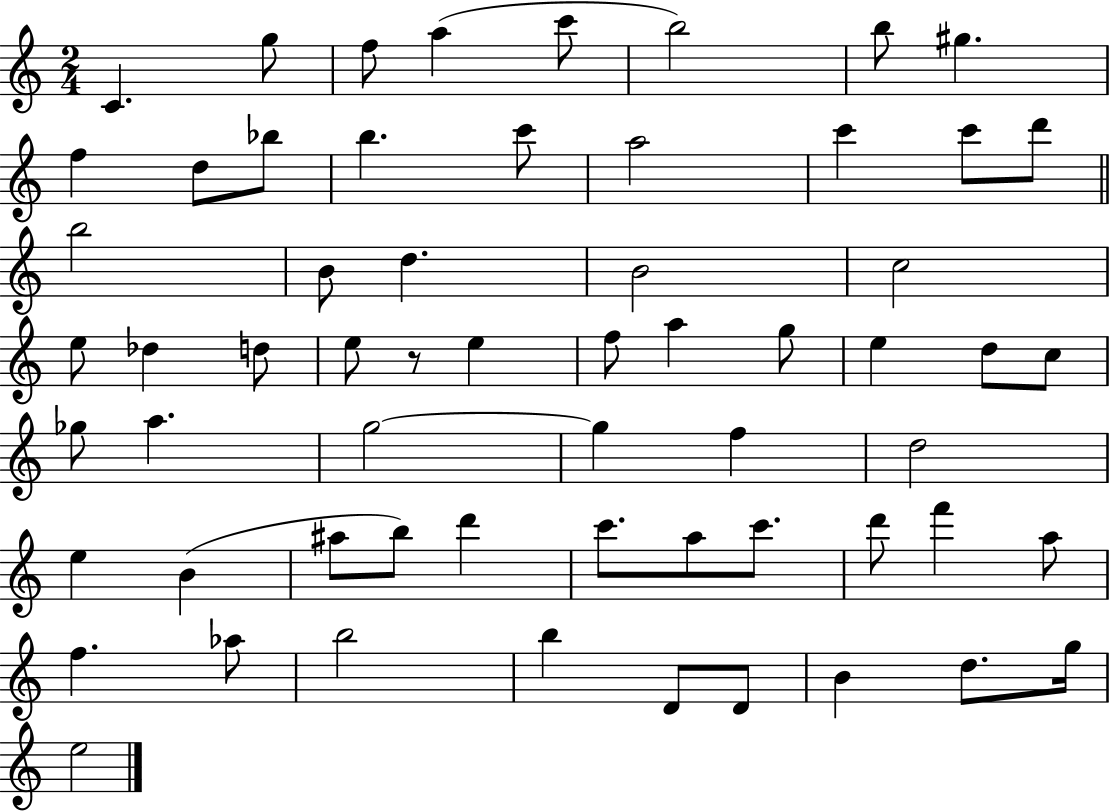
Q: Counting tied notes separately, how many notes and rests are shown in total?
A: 61